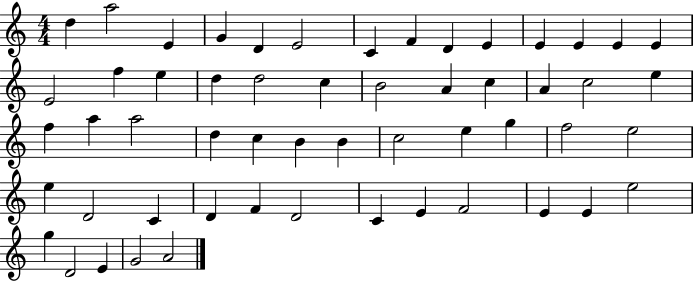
{
  \clef treble
  \numericTimeSignature
  \time 4/4
  \key c \major
  d''4 a''2 e'4 | g'4 d'4 e'2 | c'4 f'4 d'4 e'4 | e'4 e'4 e'4 e'4 | \break e'2 f''4 e''4 | d''4 d''2 c''4 | b'2 a'4 c''4 | a'4 c''2 e''4 | \break f''4 a''4 a''2 | d''4 c''4 b'4 b'4 | c''2 e''4 g''4 | f''2 e''2 | \break e''4 d'2 c'4 | d'4 f'4 d'2 | c'4 e'4 f'2 | e'4 e'4 e''2 | \break g''4 d'2 e'4 | g'2 a'2 | \bar "|."
}